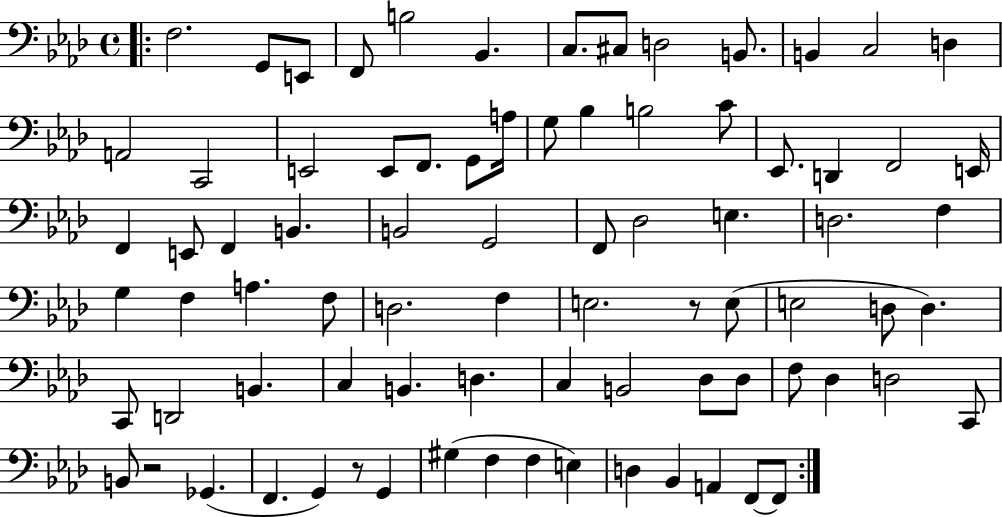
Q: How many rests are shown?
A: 3